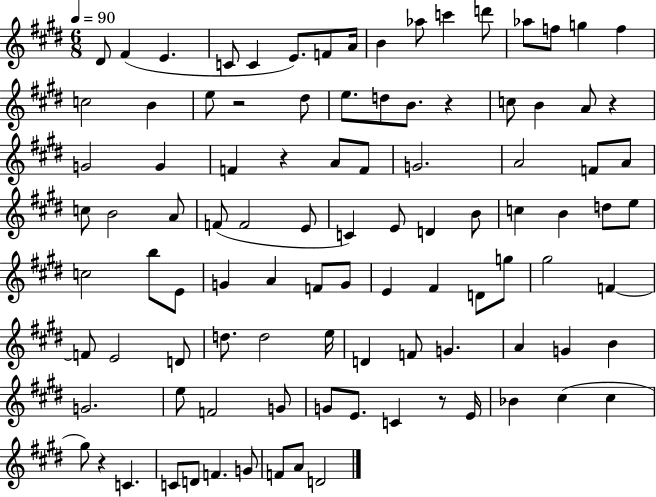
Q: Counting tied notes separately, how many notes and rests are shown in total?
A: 100